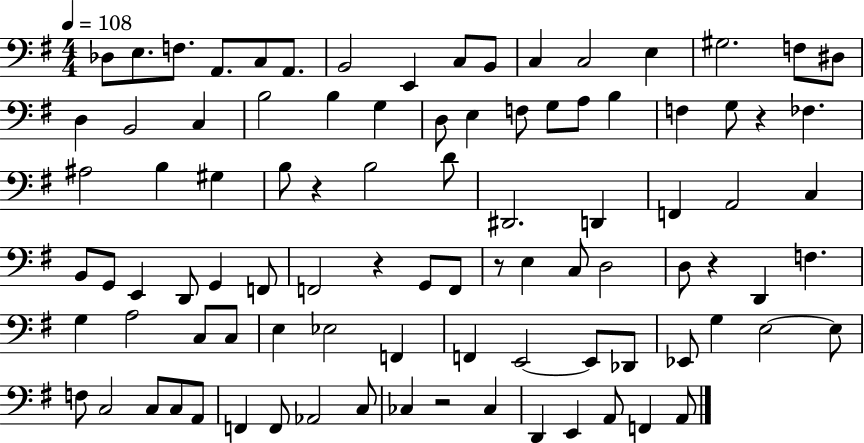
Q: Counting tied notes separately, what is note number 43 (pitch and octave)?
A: B2